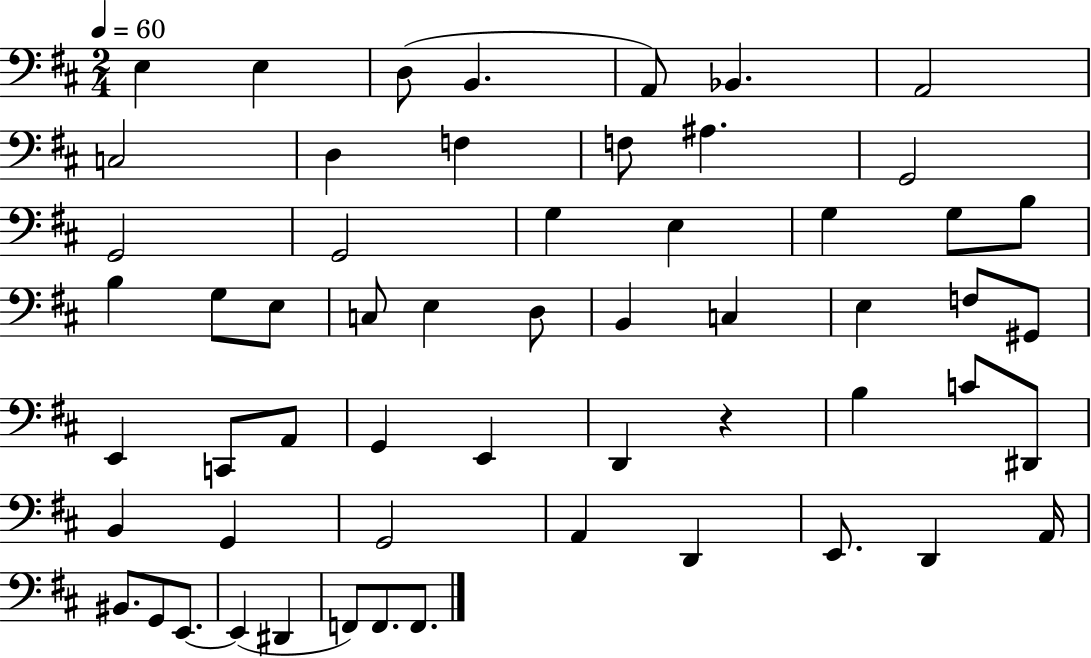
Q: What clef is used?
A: bass